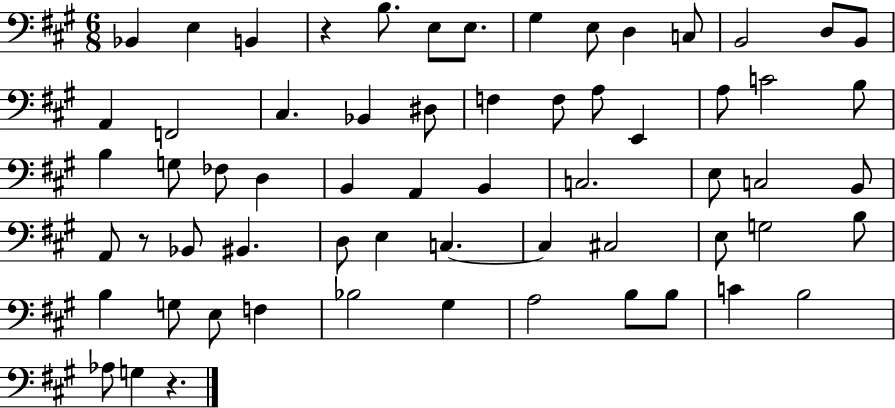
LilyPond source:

{
  \clef bass
  \numericTimeSignature
  \time 6/8
  \key a \major
  bes,4 e4 b,4 | r4 b8. e8 e8. | gis4 e8 d4 c8 | b,2 d8 b,8 | \break a,4 f,2 | cis4. bes,4 dis8 | f4 f8 a8 e,4 | a8 c'2 b8 | \break b4 g8 fes8 d4 | b,4 a,4 b,4 | c2. | e8 c2 b,8 | \break a,8 r8 bes,8 bis,4. | d8 e4 c4.~ | c4 cis2 | e8 g2 b8 | \break b4 g8 e8 f4 | bes2 gis4 | a2 b8 b8 | c'4 b2 | \break aes8 g4 r4. | \bar "|."
}